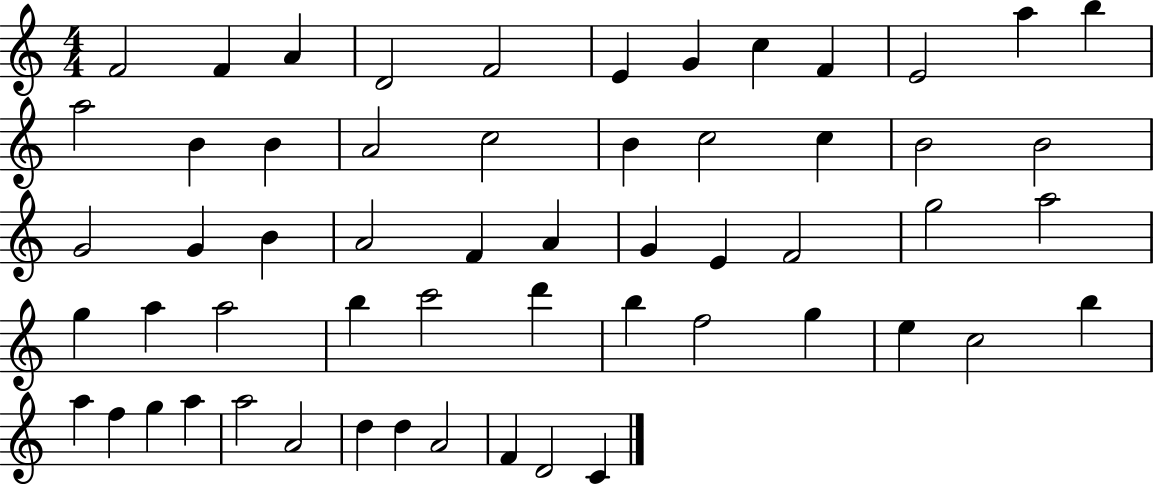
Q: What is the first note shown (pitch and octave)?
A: F4